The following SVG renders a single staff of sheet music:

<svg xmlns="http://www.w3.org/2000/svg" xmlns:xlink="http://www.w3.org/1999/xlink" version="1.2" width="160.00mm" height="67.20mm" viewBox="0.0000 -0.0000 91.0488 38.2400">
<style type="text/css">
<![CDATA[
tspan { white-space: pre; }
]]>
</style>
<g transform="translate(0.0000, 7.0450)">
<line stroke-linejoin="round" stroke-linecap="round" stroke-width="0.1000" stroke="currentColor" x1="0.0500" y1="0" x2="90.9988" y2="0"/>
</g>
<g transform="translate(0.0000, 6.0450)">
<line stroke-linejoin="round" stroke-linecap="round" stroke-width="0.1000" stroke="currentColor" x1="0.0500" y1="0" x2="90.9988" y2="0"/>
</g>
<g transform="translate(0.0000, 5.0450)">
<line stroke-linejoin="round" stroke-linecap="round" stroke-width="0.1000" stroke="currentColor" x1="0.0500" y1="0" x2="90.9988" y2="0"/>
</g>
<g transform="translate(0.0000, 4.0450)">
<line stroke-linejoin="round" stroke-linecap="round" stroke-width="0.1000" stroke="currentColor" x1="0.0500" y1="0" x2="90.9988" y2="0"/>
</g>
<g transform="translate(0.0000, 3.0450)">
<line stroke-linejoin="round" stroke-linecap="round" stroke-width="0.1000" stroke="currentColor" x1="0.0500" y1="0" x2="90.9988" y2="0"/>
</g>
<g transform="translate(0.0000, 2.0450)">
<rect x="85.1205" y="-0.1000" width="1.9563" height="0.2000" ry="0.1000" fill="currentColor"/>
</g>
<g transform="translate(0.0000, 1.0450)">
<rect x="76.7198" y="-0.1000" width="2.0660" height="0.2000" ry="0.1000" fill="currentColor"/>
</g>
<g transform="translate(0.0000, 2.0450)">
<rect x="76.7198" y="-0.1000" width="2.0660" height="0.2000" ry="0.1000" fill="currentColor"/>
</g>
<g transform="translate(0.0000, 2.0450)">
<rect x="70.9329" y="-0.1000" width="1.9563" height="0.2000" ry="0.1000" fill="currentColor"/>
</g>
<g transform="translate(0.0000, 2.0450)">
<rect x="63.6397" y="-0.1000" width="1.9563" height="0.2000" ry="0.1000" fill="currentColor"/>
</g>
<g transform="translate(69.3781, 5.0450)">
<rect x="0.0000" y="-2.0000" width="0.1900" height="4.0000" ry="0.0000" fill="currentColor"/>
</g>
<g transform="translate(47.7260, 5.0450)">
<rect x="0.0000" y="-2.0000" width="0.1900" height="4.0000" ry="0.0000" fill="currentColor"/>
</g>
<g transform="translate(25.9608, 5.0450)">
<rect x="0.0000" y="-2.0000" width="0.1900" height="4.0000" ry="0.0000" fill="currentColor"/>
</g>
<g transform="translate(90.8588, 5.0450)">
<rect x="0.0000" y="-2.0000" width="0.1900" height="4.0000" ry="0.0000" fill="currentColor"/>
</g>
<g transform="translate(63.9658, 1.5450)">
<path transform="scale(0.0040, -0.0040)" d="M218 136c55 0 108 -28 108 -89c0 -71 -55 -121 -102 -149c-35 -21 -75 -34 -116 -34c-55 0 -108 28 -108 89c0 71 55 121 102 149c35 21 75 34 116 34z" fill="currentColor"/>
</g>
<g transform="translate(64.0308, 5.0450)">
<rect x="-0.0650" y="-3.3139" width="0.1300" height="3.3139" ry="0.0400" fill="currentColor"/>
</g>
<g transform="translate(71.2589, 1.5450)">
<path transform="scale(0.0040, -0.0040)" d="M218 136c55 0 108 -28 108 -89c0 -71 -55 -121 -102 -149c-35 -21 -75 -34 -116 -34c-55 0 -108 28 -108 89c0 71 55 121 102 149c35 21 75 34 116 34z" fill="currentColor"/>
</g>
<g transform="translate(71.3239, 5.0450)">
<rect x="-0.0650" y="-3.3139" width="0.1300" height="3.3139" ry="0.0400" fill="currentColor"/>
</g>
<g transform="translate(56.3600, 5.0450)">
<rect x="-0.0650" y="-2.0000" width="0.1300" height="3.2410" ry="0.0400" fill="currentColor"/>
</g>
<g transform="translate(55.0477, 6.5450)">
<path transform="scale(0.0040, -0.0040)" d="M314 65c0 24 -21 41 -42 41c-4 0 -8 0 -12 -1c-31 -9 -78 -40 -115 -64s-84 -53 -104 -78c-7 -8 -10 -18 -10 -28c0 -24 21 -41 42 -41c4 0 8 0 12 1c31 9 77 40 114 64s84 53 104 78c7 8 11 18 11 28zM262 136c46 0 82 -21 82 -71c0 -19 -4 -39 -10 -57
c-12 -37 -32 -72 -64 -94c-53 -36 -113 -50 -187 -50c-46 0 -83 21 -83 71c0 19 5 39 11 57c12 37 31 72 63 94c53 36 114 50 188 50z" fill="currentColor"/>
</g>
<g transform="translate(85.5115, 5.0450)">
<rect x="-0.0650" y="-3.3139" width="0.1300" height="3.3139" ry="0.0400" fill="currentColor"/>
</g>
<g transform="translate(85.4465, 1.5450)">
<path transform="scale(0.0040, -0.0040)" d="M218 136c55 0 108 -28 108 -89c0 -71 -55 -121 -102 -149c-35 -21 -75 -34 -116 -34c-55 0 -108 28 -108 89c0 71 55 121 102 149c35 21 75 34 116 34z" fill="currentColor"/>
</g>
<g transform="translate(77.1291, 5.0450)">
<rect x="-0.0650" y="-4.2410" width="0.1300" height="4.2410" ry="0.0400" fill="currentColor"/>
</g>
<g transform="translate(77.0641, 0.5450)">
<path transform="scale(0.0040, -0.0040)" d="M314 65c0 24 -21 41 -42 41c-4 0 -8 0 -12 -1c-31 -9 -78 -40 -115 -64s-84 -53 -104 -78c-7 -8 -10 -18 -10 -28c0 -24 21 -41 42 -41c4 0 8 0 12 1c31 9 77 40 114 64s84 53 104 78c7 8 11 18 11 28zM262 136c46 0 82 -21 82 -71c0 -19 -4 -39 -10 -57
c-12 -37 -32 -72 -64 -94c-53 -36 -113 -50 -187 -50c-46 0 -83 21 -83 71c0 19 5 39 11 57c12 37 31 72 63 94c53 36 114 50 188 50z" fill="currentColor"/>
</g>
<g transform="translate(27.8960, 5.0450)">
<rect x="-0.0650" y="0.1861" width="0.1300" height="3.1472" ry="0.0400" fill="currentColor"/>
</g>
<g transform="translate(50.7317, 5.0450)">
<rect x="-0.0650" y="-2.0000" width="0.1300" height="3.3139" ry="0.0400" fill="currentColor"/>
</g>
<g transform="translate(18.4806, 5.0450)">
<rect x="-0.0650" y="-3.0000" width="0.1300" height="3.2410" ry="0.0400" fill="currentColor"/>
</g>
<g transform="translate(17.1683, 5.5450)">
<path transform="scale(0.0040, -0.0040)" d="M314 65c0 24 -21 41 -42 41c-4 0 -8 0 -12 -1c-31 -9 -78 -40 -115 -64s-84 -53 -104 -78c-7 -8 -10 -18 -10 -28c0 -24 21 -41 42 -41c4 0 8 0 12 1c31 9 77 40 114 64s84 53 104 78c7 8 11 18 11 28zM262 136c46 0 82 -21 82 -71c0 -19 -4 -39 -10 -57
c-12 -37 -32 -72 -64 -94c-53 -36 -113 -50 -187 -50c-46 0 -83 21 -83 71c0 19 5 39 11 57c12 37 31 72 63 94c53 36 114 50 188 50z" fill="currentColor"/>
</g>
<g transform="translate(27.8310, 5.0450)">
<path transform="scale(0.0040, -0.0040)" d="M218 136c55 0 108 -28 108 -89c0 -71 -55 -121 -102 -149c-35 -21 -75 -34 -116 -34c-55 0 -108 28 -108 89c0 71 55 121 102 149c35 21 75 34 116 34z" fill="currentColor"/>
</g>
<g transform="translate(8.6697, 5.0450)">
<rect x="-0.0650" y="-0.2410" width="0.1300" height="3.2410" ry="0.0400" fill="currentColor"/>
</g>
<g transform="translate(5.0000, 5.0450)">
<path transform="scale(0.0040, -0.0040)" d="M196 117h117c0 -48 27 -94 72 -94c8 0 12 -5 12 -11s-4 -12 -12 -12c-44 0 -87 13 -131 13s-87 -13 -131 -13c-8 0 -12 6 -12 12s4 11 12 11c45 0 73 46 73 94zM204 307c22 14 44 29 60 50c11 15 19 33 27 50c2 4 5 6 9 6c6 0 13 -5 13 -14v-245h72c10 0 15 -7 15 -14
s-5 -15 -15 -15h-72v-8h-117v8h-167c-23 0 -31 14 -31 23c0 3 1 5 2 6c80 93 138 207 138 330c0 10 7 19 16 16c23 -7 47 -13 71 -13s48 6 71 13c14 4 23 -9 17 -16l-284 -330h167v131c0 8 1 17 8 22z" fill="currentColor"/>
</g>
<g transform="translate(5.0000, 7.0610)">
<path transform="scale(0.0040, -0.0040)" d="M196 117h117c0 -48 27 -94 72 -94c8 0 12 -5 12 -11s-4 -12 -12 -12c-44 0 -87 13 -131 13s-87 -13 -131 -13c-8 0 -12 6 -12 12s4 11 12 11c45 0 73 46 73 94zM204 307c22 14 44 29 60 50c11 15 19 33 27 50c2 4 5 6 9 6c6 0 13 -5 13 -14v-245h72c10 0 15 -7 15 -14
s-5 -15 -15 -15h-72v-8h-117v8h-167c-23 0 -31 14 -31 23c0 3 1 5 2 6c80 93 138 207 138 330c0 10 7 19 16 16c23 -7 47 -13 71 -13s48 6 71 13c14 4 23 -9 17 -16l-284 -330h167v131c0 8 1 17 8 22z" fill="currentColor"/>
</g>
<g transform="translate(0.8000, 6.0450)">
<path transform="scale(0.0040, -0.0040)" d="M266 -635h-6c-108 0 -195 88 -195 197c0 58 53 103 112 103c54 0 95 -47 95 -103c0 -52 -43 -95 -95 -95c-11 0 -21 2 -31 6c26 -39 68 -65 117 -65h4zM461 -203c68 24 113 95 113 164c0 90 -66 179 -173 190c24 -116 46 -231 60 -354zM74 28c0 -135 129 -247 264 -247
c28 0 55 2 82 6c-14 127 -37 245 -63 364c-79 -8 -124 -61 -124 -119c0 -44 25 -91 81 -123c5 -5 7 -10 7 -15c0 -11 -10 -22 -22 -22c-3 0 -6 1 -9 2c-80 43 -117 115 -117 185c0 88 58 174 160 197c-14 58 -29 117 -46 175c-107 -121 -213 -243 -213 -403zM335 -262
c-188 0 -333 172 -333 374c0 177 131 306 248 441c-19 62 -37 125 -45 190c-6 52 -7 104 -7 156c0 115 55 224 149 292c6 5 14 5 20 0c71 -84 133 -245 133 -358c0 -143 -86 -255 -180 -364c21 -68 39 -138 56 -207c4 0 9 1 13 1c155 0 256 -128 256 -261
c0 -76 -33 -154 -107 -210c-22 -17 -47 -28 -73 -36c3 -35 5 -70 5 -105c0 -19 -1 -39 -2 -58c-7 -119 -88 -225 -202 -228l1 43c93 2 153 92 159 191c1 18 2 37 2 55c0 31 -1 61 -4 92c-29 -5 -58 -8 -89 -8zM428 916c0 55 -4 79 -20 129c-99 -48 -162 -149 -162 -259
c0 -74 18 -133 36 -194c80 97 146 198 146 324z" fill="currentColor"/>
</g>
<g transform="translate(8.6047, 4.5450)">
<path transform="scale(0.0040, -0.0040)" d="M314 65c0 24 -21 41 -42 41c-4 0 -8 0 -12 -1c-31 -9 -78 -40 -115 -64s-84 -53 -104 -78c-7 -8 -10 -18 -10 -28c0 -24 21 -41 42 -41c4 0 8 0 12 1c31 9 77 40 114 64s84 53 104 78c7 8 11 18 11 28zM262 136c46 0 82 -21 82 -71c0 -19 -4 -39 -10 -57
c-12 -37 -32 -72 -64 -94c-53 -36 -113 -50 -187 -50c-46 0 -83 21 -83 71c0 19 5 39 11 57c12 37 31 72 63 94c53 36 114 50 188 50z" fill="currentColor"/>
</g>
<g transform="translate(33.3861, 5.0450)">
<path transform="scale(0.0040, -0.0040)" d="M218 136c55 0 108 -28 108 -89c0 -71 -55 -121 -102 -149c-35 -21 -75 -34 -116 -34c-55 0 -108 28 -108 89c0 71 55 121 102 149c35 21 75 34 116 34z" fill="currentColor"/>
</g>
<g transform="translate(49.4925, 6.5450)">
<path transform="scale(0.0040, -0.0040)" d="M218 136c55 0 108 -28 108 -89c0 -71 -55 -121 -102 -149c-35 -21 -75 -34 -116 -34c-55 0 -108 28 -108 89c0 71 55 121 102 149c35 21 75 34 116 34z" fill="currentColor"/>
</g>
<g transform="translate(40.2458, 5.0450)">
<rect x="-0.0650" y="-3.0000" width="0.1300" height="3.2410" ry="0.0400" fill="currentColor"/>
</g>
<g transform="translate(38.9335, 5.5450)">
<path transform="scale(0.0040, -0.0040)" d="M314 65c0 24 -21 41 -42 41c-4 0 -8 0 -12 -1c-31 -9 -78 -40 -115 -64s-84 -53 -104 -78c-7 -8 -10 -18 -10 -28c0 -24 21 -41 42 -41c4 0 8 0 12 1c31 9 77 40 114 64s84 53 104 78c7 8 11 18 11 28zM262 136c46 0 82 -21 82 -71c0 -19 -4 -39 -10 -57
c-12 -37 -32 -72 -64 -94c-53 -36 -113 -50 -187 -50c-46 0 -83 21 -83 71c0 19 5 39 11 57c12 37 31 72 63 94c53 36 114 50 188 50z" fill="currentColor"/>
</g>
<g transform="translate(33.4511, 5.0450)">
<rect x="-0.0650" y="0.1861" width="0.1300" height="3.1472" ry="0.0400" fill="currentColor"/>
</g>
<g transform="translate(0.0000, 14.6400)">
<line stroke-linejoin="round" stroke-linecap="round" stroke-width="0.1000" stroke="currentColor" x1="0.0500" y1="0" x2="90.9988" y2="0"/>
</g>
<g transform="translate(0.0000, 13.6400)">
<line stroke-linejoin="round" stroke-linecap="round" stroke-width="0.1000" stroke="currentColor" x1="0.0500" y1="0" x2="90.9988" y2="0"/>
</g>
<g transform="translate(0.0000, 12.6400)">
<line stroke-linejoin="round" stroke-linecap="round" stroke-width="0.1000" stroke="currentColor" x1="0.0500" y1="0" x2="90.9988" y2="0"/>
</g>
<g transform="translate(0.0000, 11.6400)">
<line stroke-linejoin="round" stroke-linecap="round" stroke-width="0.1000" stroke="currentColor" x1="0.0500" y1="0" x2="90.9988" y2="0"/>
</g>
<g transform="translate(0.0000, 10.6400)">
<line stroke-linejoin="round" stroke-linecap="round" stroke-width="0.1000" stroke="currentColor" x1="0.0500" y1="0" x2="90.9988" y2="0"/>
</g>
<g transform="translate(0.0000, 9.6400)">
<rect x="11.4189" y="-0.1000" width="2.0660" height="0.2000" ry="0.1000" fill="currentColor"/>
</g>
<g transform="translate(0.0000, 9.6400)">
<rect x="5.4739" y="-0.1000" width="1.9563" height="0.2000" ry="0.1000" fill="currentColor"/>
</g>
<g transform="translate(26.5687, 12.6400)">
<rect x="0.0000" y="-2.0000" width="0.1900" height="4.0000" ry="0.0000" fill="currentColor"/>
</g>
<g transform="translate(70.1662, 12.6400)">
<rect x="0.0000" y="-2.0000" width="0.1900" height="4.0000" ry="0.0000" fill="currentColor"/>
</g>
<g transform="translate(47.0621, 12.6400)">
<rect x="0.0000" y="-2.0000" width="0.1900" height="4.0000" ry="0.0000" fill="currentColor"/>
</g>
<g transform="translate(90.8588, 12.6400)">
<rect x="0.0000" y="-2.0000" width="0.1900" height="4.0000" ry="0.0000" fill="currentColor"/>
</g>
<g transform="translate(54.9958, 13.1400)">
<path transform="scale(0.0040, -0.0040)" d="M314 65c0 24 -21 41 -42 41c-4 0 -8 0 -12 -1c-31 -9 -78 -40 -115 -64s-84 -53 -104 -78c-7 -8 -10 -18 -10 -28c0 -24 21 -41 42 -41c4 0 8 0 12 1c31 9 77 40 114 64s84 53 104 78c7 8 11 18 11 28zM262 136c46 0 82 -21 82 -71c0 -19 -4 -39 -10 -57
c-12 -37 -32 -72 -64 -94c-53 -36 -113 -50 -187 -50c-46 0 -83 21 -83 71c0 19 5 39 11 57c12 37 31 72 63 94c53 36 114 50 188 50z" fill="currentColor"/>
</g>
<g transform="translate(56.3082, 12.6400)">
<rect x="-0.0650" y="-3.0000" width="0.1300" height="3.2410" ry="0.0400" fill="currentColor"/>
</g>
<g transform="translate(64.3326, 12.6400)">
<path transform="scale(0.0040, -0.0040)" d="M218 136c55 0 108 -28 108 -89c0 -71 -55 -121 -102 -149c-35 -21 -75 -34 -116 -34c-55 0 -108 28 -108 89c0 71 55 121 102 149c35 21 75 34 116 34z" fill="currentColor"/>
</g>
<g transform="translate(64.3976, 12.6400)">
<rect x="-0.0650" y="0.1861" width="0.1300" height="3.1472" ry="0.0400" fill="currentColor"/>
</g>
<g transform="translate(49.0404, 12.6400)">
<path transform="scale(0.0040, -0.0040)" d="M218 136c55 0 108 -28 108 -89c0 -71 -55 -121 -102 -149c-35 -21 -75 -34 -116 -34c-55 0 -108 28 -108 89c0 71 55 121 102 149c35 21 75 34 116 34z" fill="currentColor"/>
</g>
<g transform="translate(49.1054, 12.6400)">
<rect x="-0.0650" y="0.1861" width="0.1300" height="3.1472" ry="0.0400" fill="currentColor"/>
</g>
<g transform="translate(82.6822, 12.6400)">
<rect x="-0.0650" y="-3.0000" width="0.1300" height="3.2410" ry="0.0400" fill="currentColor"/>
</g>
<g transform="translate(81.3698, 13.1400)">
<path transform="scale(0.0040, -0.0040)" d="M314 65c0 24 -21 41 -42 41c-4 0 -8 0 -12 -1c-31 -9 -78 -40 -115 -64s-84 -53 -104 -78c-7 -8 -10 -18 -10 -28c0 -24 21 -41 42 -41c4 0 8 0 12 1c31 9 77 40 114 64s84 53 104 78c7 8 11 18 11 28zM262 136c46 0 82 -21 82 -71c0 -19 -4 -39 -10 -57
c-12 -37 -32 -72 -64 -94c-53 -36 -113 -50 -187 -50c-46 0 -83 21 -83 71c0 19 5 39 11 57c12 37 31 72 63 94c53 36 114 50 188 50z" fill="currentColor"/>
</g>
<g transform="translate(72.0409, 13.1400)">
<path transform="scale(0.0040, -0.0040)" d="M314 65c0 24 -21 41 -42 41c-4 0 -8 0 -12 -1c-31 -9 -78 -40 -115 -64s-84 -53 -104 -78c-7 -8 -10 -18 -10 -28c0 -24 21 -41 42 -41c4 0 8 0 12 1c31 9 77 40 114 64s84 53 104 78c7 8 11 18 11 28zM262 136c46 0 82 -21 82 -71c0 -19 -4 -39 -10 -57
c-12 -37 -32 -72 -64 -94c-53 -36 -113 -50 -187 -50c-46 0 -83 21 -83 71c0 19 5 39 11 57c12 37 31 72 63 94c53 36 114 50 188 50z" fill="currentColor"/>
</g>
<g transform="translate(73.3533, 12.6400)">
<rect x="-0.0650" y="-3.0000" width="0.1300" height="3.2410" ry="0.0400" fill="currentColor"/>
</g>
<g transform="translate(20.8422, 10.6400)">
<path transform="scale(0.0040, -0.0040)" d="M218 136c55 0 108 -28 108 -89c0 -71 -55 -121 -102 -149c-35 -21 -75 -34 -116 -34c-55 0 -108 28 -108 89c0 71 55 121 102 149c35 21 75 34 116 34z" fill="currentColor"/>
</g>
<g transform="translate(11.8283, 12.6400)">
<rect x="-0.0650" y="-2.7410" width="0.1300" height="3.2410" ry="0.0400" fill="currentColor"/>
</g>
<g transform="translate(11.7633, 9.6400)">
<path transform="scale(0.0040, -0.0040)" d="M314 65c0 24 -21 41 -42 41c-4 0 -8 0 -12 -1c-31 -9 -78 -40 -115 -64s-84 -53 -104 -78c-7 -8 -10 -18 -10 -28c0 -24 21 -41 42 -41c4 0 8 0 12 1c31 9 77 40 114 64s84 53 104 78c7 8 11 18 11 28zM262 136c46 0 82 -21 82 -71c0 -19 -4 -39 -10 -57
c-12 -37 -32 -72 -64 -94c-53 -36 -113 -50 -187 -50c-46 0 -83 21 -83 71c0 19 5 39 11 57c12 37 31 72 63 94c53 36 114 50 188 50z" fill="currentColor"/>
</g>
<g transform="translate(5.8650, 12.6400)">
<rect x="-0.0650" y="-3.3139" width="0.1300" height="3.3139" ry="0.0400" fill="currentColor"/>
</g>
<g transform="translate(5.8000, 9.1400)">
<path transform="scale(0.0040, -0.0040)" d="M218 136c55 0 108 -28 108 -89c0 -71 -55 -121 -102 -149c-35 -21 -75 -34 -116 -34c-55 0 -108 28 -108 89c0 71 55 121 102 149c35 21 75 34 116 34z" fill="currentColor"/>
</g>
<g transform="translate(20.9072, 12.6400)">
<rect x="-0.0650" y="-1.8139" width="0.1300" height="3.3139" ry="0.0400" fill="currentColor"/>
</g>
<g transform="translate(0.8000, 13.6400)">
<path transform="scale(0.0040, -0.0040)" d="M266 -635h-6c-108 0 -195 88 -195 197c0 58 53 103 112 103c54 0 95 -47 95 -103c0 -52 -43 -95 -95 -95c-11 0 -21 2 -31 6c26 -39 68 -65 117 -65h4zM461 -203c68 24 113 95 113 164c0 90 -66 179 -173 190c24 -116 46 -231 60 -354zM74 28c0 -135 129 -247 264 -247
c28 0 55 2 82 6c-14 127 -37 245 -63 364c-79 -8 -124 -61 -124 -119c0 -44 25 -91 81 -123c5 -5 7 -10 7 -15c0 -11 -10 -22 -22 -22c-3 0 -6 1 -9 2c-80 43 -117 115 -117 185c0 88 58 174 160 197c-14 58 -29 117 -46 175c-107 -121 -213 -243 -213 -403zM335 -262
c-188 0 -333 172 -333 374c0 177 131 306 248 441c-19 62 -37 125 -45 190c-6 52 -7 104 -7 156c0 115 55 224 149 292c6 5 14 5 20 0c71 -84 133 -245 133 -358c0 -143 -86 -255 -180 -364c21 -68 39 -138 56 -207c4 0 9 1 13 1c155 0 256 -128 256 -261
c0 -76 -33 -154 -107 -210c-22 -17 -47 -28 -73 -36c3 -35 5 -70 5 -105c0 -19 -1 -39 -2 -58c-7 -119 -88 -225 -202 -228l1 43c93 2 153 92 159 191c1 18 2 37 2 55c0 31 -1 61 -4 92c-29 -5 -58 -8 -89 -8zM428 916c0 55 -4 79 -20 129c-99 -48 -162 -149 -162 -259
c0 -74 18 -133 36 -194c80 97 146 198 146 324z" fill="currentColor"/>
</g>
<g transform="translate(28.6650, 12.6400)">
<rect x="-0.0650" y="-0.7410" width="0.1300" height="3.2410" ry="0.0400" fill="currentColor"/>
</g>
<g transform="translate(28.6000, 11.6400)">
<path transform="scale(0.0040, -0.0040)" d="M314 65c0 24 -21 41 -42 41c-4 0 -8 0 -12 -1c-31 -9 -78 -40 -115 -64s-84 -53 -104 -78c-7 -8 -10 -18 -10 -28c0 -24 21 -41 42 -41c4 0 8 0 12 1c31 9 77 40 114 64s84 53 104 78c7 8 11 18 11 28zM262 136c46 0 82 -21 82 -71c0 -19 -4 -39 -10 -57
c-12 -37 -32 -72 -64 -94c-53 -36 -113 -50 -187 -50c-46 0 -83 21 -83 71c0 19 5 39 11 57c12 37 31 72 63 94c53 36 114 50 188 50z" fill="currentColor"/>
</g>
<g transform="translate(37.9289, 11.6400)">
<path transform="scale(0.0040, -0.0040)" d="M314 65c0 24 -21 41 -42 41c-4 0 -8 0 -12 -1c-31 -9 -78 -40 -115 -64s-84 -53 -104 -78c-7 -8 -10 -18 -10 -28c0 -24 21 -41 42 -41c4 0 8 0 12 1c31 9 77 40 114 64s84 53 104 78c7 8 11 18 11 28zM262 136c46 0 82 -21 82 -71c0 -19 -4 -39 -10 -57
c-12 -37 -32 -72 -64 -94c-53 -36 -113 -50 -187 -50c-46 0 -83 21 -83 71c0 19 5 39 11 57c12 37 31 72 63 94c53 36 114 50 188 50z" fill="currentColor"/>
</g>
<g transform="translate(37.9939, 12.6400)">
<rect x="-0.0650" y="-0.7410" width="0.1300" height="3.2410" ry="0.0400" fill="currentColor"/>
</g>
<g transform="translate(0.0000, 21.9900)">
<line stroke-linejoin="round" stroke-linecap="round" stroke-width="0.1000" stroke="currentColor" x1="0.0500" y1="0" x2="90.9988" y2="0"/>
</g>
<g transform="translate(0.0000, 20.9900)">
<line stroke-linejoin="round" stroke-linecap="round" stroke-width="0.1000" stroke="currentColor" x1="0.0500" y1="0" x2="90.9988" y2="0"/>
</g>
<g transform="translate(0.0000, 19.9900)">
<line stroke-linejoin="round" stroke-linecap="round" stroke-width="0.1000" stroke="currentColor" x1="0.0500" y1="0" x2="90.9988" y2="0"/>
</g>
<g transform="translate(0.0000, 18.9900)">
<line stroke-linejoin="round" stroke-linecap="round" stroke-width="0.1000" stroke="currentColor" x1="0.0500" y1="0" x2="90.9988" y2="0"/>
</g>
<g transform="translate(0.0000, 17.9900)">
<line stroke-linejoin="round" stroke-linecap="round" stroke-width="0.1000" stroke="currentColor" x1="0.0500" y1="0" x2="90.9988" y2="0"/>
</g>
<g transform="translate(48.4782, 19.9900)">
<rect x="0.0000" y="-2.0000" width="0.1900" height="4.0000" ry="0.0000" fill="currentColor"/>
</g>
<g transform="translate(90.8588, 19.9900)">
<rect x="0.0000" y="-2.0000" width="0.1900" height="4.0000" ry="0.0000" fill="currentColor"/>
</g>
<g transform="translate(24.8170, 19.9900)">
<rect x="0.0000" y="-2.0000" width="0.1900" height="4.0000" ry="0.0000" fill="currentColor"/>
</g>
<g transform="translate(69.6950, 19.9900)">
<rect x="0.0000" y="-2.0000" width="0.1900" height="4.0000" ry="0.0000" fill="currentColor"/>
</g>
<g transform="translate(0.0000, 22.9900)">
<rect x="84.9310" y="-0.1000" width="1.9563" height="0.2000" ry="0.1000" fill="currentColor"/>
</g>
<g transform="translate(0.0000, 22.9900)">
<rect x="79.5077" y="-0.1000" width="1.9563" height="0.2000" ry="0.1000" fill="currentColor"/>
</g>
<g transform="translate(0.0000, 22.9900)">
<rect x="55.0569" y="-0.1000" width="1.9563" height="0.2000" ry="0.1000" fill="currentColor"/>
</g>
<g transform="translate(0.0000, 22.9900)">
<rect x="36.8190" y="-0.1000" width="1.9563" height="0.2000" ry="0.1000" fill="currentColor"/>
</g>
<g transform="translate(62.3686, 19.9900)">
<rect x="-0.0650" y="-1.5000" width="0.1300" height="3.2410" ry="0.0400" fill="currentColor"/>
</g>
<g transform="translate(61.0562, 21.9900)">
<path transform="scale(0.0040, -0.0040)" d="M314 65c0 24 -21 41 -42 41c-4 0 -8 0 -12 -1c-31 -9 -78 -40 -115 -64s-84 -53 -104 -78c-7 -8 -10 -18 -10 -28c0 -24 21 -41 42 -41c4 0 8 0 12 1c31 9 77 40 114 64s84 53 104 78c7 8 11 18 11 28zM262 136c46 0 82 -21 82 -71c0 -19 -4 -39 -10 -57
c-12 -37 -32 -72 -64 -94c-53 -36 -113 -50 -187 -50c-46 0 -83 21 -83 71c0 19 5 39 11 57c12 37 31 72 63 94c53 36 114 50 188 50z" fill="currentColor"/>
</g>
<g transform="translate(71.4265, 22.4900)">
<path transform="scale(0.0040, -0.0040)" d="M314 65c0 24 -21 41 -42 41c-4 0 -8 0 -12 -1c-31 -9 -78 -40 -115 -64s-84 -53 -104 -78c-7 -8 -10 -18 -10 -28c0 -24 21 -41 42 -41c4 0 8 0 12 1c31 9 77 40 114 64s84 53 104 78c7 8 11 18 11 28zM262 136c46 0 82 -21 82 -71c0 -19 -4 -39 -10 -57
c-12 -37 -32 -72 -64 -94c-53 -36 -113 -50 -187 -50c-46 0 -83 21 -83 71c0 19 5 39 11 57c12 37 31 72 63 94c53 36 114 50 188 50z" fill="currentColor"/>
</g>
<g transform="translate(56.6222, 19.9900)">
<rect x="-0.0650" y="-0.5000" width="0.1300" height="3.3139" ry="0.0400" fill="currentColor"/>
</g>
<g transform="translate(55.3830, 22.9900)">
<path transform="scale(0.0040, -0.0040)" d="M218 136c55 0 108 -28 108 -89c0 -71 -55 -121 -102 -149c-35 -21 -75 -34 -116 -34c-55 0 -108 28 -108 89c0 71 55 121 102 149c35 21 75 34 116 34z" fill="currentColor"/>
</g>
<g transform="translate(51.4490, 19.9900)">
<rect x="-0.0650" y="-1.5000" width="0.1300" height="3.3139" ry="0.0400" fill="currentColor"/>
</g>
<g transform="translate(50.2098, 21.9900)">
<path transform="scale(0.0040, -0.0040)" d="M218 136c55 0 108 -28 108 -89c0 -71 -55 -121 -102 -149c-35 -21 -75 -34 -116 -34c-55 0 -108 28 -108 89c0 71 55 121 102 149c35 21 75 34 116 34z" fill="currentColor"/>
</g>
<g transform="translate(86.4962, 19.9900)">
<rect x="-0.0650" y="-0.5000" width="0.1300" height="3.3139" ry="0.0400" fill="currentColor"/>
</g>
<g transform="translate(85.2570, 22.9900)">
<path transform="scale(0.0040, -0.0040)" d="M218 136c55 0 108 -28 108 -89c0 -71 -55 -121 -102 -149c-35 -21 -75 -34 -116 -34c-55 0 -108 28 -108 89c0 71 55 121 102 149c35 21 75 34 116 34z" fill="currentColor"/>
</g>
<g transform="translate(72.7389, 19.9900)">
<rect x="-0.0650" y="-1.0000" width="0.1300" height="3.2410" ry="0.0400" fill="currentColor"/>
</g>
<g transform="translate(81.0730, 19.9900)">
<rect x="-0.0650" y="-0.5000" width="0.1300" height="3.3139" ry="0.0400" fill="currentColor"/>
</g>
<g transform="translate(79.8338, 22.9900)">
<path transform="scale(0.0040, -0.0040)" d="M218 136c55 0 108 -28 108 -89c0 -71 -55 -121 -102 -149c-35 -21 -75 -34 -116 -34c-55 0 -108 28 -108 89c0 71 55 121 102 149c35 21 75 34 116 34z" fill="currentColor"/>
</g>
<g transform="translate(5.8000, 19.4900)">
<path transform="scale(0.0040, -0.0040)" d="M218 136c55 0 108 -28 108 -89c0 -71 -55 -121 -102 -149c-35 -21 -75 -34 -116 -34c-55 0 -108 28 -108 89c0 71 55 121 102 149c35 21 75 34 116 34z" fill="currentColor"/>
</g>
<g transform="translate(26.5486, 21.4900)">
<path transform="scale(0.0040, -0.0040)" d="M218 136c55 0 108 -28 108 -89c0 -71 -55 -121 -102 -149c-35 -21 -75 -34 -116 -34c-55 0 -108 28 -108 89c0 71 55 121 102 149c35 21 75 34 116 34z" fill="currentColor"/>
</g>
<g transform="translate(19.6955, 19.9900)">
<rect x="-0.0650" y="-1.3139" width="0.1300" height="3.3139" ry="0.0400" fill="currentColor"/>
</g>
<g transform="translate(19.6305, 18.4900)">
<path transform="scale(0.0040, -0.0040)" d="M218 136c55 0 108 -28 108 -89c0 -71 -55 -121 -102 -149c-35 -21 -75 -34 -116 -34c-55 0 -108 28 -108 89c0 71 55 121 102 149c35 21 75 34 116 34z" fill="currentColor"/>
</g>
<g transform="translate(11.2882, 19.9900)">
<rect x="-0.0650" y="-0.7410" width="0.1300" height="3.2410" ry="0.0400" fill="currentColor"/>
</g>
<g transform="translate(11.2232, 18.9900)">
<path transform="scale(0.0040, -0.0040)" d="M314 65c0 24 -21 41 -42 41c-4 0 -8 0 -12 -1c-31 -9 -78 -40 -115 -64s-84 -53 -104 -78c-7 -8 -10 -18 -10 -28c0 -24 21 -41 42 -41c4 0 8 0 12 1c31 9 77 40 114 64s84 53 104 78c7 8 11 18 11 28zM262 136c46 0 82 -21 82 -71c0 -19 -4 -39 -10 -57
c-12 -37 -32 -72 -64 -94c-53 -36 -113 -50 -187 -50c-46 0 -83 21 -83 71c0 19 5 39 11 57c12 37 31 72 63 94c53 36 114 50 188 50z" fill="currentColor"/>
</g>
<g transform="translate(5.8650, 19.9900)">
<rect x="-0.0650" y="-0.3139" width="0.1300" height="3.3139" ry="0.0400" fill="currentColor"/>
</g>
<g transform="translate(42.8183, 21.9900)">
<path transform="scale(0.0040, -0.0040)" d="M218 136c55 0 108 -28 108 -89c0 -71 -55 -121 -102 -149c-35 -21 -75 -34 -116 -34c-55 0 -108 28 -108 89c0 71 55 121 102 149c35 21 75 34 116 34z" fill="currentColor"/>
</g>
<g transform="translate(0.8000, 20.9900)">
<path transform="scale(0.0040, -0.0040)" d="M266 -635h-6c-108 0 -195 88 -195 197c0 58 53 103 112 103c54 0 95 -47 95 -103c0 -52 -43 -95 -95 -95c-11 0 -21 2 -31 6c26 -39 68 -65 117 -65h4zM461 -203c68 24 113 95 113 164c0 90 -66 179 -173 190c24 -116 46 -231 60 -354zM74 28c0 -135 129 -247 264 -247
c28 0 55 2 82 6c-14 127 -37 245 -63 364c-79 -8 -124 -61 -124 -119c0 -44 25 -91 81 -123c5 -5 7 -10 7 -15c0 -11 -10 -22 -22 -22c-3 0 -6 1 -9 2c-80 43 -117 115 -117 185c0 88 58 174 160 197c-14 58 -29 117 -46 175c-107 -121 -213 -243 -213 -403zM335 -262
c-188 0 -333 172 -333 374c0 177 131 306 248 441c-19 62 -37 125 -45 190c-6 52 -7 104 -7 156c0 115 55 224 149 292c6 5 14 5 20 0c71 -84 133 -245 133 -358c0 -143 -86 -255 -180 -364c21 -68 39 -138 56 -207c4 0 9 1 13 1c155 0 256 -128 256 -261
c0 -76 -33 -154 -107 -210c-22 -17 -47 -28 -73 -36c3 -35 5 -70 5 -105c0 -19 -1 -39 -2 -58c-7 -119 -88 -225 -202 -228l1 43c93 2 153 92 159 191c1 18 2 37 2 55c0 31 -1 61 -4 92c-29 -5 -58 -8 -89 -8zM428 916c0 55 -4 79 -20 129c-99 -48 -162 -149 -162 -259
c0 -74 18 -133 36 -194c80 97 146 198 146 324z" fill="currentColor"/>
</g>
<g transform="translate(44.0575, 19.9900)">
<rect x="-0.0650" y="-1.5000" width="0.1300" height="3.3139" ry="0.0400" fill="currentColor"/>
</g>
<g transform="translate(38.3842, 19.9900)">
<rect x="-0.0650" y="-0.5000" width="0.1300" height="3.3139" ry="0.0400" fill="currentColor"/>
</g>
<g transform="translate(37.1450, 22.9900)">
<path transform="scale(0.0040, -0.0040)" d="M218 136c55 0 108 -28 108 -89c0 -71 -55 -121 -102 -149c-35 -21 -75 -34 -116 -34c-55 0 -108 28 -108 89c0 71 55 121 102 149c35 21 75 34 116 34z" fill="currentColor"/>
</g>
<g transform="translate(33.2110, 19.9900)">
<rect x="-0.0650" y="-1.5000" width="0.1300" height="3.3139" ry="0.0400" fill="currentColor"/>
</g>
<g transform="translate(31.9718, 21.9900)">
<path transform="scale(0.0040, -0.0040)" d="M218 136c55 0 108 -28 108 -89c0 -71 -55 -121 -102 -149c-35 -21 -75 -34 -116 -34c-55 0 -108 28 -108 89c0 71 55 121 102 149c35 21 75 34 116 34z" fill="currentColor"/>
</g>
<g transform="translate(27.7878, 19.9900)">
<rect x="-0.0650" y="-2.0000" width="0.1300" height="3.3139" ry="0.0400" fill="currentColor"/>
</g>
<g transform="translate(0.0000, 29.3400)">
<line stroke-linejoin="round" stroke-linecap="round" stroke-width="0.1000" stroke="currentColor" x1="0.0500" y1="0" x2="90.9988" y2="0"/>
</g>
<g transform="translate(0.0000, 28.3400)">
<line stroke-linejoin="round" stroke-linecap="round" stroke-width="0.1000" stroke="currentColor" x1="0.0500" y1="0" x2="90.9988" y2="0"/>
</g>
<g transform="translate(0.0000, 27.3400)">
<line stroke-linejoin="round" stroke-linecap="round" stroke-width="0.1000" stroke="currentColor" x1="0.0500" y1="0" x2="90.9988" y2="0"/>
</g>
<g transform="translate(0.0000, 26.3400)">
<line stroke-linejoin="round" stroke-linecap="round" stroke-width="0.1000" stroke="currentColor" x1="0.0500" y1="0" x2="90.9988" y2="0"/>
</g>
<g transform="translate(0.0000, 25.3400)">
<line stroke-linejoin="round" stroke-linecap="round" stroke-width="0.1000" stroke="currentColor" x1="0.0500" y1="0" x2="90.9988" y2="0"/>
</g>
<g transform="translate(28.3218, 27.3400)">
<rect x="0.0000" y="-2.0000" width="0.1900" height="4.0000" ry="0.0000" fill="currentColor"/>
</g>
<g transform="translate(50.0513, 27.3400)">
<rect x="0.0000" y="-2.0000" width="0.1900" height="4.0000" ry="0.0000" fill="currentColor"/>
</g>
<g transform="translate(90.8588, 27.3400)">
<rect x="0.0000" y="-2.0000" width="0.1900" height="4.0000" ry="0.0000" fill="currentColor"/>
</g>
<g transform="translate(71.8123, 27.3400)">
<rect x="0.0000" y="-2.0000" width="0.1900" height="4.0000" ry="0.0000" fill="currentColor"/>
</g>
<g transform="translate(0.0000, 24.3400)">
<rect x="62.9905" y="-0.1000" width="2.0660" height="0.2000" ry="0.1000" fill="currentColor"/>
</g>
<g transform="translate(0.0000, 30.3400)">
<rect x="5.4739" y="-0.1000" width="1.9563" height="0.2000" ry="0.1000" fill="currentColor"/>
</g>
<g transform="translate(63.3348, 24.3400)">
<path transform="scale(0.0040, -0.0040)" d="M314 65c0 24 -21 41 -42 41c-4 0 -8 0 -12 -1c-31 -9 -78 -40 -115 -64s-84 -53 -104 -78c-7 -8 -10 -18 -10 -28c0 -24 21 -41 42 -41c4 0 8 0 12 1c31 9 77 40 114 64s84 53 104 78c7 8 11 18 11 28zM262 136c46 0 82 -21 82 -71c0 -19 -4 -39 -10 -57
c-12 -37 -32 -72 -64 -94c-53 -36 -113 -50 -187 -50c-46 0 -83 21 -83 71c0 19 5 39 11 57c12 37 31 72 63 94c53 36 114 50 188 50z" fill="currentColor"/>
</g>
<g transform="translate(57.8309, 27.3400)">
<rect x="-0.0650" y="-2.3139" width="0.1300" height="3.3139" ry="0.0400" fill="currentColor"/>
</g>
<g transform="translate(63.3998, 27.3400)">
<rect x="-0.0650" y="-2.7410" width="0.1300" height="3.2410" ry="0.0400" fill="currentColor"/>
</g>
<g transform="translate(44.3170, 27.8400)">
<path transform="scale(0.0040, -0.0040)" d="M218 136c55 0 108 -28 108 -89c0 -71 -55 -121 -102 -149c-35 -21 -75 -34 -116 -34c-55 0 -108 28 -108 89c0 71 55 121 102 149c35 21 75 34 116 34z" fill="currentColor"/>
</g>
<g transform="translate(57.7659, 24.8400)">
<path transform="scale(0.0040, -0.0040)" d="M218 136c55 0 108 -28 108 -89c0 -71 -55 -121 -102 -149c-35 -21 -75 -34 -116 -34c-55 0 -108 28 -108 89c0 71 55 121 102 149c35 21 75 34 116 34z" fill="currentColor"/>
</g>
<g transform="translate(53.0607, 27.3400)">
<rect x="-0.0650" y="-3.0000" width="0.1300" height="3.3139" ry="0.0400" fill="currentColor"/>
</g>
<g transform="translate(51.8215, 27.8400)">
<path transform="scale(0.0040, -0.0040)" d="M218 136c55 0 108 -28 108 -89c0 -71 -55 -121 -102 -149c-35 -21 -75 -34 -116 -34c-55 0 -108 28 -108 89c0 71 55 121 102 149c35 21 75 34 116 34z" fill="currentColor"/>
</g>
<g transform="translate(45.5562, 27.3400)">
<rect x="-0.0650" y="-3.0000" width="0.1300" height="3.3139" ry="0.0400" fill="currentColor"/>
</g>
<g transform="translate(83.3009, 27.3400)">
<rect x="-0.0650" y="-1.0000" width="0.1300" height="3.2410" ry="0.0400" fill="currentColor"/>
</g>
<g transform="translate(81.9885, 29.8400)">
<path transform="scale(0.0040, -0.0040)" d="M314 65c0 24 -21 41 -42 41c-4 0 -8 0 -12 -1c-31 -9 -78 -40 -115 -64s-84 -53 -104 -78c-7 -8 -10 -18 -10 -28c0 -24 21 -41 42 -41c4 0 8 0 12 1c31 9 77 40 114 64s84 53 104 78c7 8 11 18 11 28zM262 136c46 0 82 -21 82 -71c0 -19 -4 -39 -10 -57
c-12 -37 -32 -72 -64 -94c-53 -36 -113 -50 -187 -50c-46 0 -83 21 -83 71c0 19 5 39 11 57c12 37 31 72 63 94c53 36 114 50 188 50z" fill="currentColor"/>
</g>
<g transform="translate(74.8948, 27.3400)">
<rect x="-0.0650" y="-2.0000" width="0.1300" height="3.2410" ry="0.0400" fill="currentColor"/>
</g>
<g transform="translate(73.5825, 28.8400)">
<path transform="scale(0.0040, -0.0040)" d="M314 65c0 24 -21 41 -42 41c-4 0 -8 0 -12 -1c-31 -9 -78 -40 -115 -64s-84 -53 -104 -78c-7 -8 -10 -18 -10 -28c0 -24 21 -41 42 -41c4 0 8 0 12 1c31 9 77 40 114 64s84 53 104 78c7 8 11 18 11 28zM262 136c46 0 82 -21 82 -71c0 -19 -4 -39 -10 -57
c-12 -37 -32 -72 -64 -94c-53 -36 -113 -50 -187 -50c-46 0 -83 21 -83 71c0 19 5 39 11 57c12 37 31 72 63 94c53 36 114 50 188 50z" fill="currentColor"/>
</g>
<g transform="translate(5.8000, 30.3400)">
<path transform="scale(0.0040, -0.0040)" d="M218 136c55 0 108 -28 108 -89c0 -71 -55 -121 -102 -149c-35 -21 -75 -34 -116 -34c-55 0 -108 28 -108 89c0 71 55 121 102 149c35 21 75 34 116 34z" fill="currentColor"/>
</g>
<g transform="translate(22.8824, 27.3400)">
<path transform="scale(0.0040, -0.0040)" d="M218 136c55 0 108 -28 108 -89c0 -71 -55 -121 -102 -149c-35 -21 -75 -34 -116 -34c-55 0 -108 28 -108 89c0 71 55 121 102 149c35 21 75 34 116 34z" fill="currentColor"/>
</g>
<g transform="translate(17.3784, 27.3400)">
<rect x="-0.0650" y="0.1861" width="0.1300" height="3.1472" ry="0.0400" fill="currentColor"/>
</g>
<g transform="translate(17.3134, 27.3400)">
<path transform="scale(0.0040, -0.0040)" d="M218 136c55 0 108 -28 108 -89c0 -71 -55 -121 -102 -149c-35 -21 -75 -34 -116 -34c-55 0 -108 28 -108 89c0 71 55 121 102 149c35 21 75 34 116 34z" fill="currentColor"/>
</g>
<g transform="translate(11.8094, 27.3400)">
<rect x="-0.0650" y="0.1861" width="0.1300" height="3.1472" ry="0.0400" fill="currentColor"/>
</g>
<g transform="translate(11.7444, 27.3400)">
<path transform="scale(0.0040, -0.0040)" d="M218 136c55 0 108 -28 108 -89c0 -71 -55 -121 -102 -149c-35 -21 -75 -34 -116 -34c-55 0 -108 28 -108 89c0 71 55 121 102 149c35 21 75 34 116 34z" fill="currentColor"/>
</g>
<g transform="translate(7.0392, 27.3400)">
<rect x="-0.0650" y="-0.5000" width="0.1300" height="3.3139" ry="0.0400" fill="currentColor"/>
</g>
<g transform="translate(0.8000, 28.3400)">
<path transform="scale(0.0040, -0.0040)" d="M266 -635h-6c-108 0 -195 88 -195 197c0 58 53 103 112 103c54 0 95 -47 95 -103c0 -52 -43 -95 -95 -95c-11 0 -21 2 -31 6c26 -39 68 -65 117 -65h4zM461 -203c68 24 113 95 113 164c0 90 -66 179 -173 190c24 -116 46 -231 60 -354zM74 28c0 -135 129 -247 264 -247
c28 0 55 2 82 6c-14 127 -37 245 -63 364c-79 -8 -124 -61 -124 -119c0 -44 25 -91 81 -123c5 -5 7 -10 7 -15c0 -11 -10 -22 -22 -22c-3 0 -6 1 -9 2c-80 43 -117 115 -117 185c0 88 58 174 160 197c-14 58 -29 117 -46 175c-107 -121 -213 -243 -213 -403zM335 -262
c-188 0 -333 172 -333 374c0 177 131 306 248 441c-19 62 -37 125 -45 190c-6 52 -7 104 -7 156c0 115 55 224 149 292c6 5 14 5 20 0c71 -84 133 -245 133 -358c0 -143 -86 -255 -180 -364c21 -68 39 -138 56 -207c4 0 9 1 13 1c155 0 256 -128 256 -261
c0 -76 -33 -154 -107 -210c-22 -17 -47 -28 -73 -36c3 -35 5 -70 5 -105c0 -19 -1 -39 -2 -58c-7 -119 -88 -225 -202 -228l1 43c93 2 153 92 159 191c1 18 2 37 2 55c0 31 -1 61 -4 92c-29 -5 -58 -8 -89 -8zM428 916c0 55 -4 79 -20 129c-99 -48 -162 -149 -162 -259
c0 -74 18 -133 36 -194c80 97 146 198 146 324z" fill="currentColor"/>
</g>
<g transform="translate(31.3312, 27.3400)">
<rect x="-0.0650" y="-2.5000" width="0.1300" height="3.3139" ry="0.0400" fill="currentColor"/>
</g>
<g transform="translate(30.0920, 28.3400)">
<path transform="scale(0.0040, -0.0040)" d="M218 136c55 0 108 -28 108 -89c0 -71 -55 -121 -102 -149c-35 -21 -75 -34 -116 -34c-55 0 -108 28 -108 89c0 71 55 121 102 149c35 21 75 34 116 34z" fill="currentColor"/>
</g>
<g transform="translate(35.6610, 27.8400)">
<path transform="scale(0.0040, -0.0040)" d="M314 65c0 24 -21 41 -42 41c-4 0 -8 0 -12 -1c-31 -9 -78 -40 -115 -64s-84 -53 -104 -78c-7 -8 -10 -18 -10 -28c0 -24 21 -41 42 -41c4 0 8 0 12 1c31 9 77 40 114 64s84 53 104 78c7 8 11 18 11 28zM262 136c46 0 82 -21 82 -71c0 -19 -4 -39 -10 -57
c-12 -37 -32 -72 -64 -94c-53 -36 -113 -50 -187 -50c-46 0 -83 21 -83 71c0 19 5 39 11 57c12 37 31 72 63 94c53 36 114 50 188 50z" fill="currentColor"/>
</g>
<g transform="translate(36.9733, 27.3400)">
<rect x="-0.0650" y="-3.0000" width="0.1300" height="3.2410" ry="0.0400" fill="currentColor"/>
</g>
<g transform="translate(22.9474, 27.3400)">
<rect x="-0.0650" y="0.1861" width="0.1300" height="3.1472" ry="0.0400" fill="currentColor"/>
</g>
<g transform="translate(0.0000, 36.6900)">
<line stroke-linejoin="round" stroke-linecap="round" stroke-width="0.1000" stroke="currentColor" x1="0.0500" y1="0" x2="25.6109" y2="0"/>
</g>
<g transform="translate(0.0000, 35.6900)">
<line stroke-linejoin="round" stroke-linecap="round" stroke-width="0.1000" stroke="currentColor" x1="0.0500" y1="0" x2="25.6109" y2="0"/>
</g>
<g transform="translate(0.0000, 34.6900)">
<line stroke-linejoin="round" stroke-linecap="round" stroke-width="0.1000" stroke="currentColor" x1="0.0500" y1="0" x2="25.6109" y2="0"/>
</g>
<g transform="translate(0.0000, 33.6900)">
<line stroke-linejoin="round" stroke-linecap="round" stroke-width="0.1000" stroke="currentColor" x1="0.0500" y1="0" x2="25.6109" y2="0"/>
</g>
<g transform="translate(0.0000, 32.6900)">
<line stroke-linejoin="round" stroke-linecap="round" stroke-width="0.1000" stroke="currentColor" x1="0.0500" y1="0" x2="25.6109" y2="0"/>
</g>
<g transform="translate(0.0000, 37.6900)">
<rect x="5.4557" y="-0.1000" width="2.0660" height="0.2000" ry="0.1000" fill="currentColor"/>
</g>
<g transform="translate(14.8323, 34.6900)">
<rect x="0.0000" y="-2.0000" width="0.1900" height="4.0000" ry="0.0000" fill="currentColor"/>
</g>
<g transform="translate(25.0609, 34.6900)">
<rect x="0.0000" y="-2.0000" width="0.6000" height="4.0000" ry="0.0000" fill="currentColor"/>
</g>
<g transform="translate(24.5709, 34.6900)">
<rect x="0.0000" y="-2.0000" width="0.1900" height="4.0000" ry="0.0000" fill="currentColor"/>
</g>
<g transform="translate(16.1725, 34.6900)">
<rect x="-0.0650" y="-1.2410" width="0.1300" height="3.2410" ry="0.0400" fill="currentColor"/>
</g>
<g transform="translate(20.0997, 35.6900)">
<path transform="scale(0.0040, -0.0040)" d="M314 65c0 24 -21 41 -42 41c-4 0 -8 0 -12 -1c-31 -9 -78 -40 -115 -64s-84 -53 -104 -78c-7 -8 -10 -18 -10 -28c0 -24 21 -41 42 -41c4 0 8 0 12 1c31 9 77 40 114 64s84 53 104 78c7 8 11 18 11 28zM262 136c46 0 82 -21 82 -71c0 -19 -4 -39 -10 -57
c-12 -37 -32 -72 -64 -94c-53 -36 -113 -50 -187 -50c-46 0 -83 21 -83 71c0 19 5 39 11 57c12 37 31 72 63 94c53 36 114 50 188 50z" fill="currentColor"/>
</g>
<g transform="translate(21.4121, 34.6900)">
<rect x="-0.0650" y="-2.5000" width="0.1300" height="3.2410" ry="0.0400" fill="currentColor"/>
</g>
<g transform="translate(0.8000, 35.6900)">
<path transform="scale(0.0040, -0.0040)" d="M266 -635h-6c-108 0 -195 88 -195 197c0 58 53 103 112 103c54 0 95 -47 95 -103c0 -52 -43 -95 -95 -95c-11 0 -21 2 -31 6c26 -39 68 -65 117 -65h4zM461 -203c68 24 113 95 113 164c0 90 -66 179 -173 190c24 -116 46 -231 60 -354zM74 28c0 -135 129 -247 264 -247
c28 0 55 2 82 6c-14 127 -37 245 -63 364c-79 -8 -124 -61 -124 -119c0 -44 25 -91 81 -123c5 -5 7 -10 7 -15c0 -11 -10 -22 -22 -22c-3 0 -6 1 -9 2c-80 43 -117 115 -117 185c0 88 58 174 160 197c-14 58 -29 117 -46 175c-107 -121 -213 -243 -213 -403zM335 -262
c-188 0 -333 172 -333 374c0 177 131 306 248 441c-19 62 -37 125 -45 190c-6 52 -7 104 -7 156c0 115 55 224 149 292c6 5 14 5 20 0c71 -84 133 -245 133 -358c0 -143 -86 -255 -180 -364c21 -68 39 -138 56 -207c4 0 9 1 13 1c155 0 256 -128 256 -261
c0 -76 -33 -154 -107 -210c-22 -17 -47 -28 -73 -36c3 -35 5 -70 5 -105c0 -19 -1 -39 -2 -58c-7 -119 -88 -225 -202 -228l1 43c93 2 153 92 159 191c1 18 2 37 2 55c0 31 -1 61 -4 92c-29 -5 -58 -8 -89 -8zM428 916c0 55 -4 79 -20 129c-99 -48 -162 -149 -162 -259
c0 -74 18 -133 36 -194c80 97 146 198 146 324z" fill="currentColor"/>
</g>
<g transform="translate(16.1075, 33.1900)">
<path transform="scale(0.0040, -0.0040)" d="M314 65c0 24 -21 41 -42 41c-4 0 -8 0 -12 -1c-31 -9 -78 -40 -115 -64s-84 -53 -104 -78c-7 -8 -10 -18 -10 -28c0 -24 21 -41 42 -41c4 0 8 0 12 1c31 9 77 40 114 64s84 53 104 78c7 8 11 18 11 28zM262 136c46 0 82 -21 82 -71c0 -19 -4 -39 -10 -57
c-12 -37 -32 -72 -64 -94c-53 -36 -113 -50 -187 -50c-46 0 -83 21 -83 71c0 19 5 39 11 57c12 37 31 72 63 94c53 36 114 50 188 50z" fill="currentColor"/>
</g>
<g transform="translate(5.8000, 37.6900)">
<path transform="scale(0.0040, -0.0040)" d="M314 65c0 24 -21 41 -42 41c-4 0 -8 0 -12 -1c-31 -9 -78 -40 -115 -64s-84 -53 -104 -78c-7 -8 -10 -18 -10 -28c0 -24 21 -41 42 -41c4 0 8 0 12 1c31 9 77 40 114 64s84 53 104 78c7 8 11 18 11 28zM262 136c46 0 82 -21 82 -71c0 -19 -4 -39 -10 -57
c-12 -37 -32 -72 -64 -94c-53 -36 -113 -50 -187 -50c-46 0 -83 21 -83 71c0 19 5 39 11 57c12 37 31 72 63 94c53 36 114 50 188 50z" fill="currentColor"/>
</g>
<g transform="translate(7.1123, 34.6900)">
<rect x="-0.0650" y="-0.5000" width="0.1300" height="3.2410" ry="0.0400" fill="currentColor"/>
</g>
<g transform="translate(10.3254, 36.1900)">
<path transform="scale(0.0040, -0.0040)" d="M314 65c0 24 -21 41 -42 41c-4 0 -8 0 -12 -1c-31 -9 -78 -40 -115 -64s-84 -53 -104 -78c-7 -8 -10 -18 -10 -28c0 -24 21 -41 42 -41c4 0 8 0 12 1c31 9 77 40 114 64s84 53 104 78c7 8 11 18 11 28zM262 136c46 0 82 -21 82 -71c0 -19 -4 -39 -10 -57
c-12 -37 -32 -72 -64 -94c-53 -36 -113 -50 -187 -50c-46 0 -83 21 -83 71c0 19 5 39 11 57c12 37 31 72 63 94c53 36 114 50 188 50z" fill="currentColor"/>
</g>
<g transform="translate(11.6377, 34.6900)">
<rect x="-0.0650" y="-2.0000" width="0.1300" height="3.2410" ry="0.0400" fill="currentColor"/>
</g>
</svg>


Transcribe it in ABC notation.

X:1
T:
M:4/4
L:1/8
K:C
c4 A4 | B2 B2 A4 | F2 F4 b2 | b2 d'4 b2 |
b2 a4 f2 | d4 d4 | B2 A4 B2 | A4 A4 |
c2 d4 e2 | F2 E2 C2 E2 | E2 C2 E4 | D4 C2 C2 |
C2 B2 B2 B2 | G2 A4 A2 | A2 g2 a4 | F4 D4 |
C4 F4 | e4 G4 |]